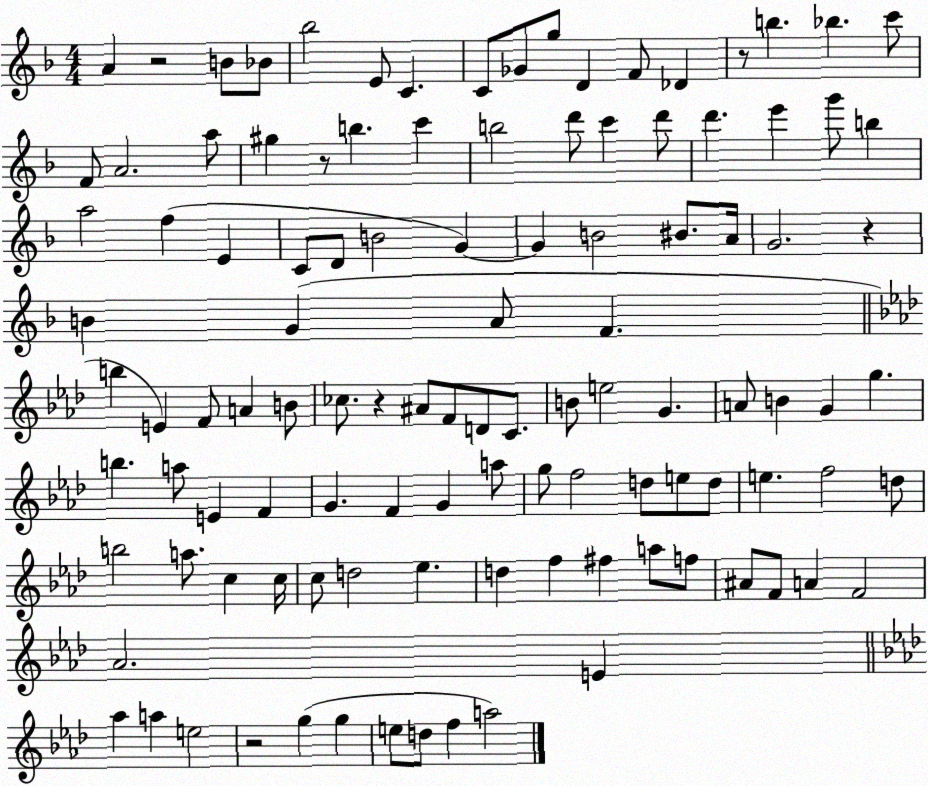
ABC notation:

X:1
T:
M:4/4
L:1/8
K:F
A2 z4 =B _B | b4 E C3 | C _G =g D2 F _D2 | z =b3 _b3 c' |
F A6 a | ^g2 z =b3 c'2 | =b4 d' c'2 d' | d'3 e'2 g' =b2 |
a4 (f2 E2 | C D =B4 G2-) | G2 =B4 ^B3/2 A/2 | G6 z2 |
=B2 (G2 A F3 ||
K:Ab
=b2 =E2) F =A2 =B | _c3/2 z2 ^A F =D =C3/2 | =B =e4 G3 | =A =B2 G2 g3 |
=b3 =a =E2 F2 | G3 F2 G2 =a | g f4 =d =e =d | =e3 f4 =d |
=b4 =a3/2 c2 c/2 | c =d4 e3 | =d2 f2 ^f2 =a =f | ^A F =A2 F4 |
A6 =E2 ||
K:Fm
a2 =a2 =e4 | z4 (g2 g2 | =e =d f2 =a4) |]